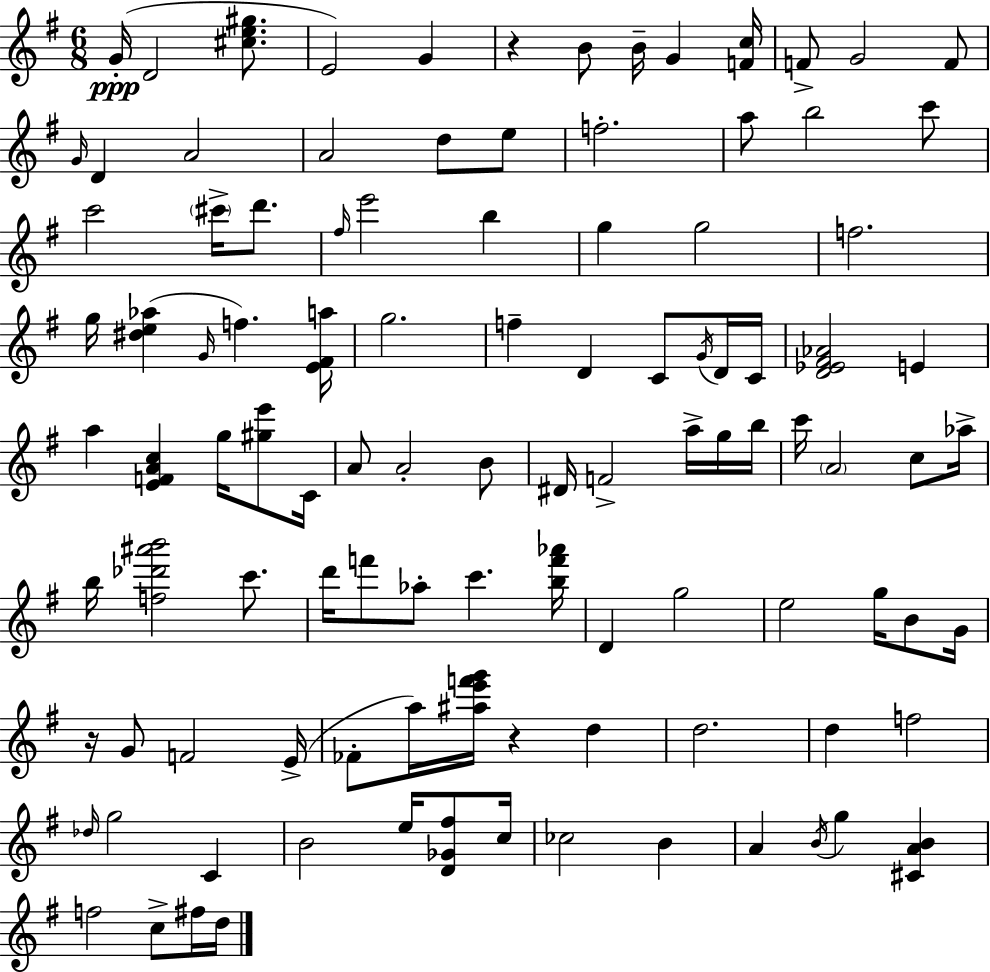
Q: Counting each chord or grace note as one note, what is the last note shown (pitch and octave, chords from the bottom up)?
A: D5